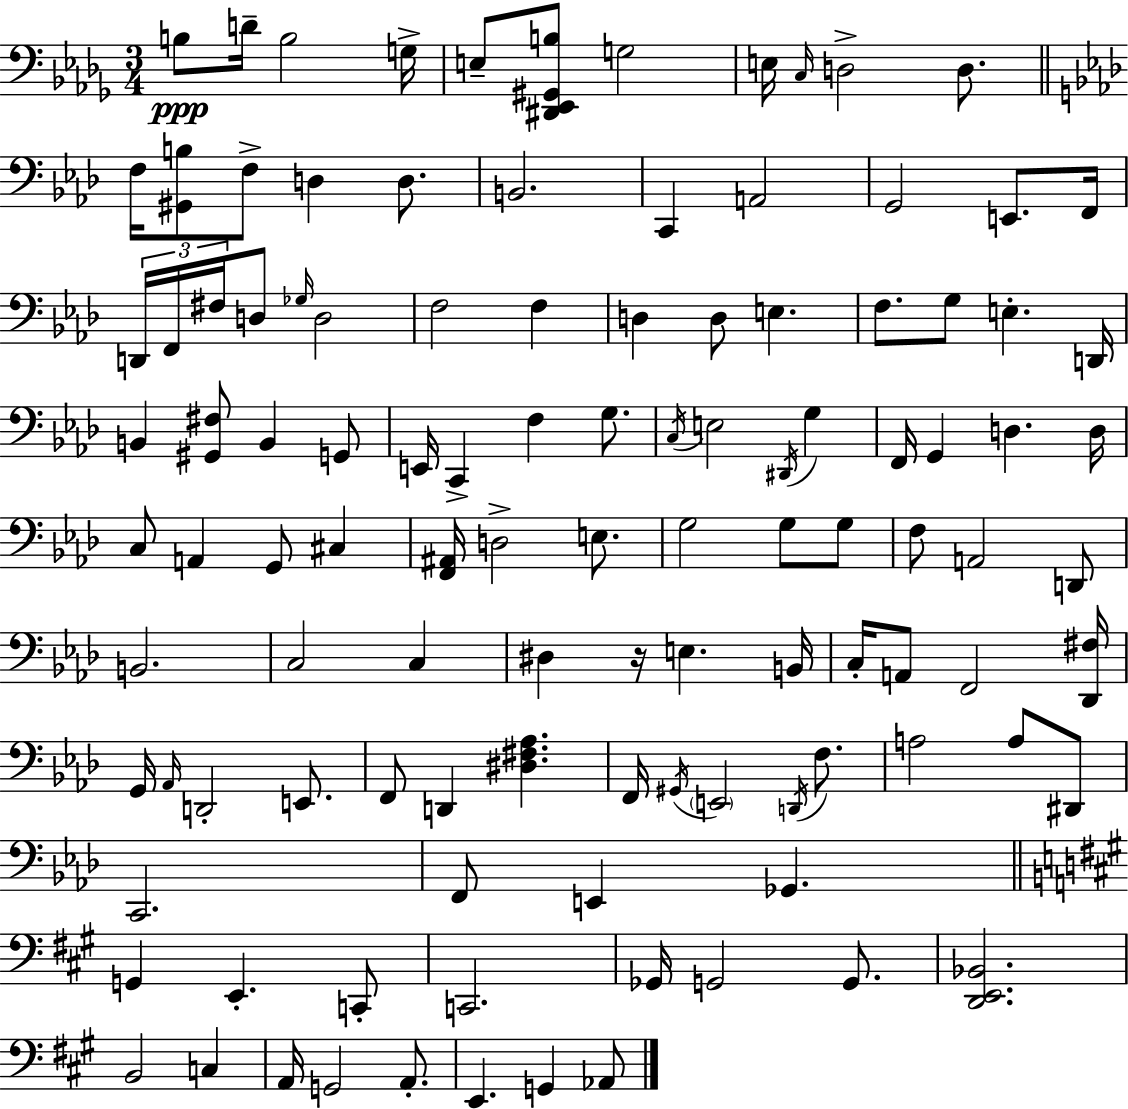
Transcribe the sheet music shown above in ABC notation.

X:1
T:
M:3/4
L:1/8
K:Bbm clef=bass
!ppp!=B, !tenuto!=D/2 =B,4 !accent!=G,/2 | !tenuto!=E, [^D,,_E,,^G,,=B,] =G,4 | =E,/2 {C,/2} !accent!=D,4 =D,3/2 ||
K:Ab clef=bass
F,/2 [^G,,=B,] !accent!F, =D,2 =D,3/2 | =B,,6 | C,,2 =A,,4 | G,,4 =E,,3/2 F,,/2 |
(3=D,,/2 F,,/2 ^F,/2 =D, {_G,/2} =D,4 | F,4 F,2 | =D,2 =D, =E,3 | F,3/2 G, .=E,3 =D,,/2 |
=B,,2 [^G,,^F,] =B,,2 =G,, | =E,,/2 !accent!C,,2 F,2 G,3/2 | {/C,/2} =E,4 {/^D,,/2} G,2 | F,,/2 G,,2 =D,3 =D,/2 |
C, =A,,2 G,, ^C,2 | [F,,^A,,]/2 !accent!=D,4 =E,3/2 | G,4 G, G, | F, =A,,4 =D,, |
=B,,6 | C,4 C,2 | ^D,2 z/2 =E,3 =B,,/2 | .C,/2 =A,, F,,4 [D,,^F,]/2 |
G,,/2 {A,,/2} .=D,,4 =E,,3/2 | F,, =D,,2 [^D,^F,A,]3 | F,,/2 {/^G,,/2} =E,,4 {/=D,,/2} F,3/2 | =A,4 =A, ^D,, |
C,,6 | F,, =E,,2 _G,,3 ||
K:A clef=bass
=G,,2 .E,,3 .=C,, | =C,,6 | _G,,/2 =G,,4 =G,,3/2 | [D,,E,,_B,,]6 |
B,,4 =C,2 | A,,/2 =G,,4 .A,,3/2 | E,,3 =G,,2 _A,, |]